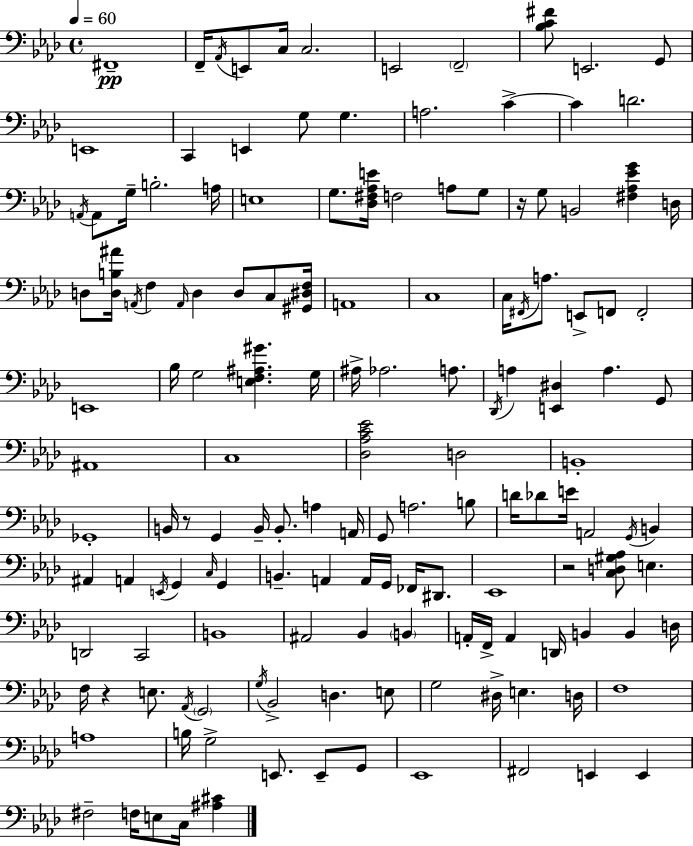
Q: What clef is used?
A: bass